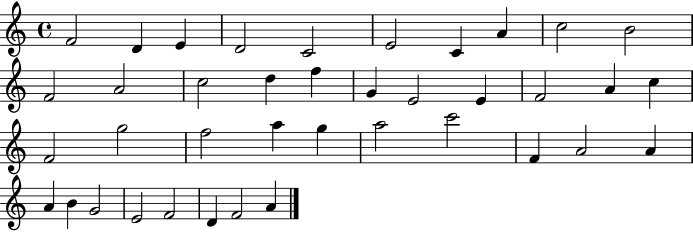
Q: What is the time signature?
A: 4/4